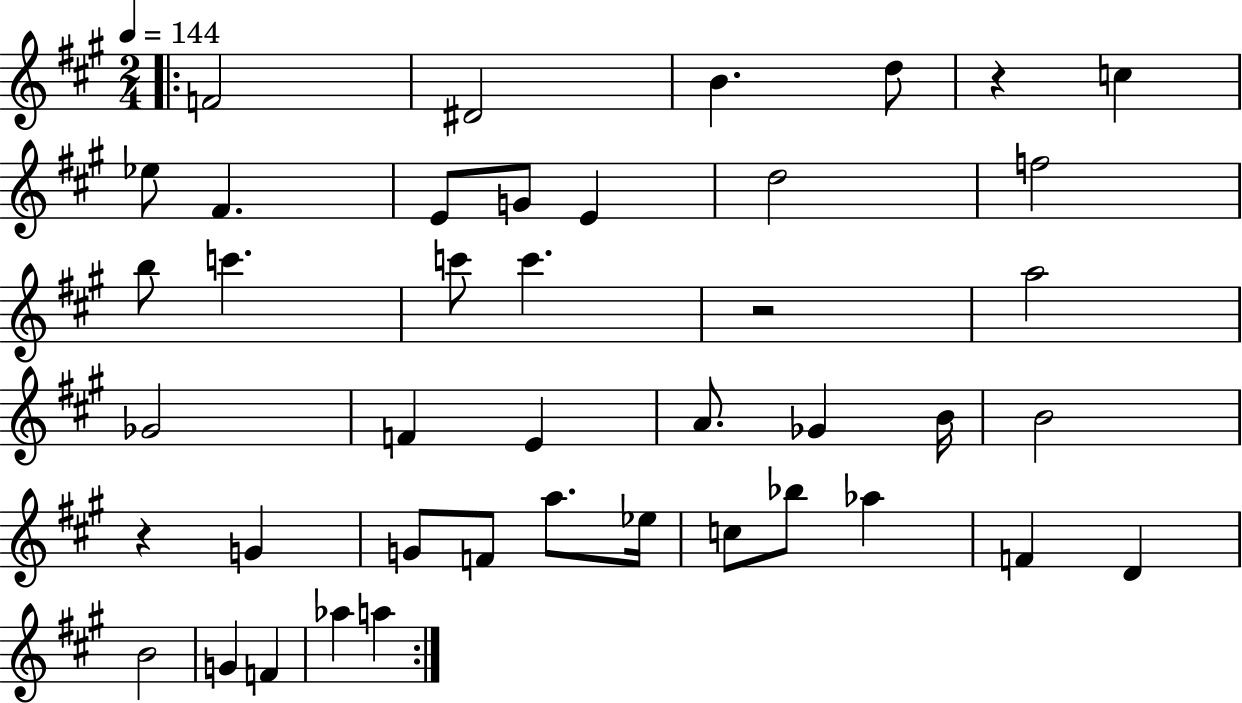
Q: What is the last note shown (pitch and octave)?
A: A5